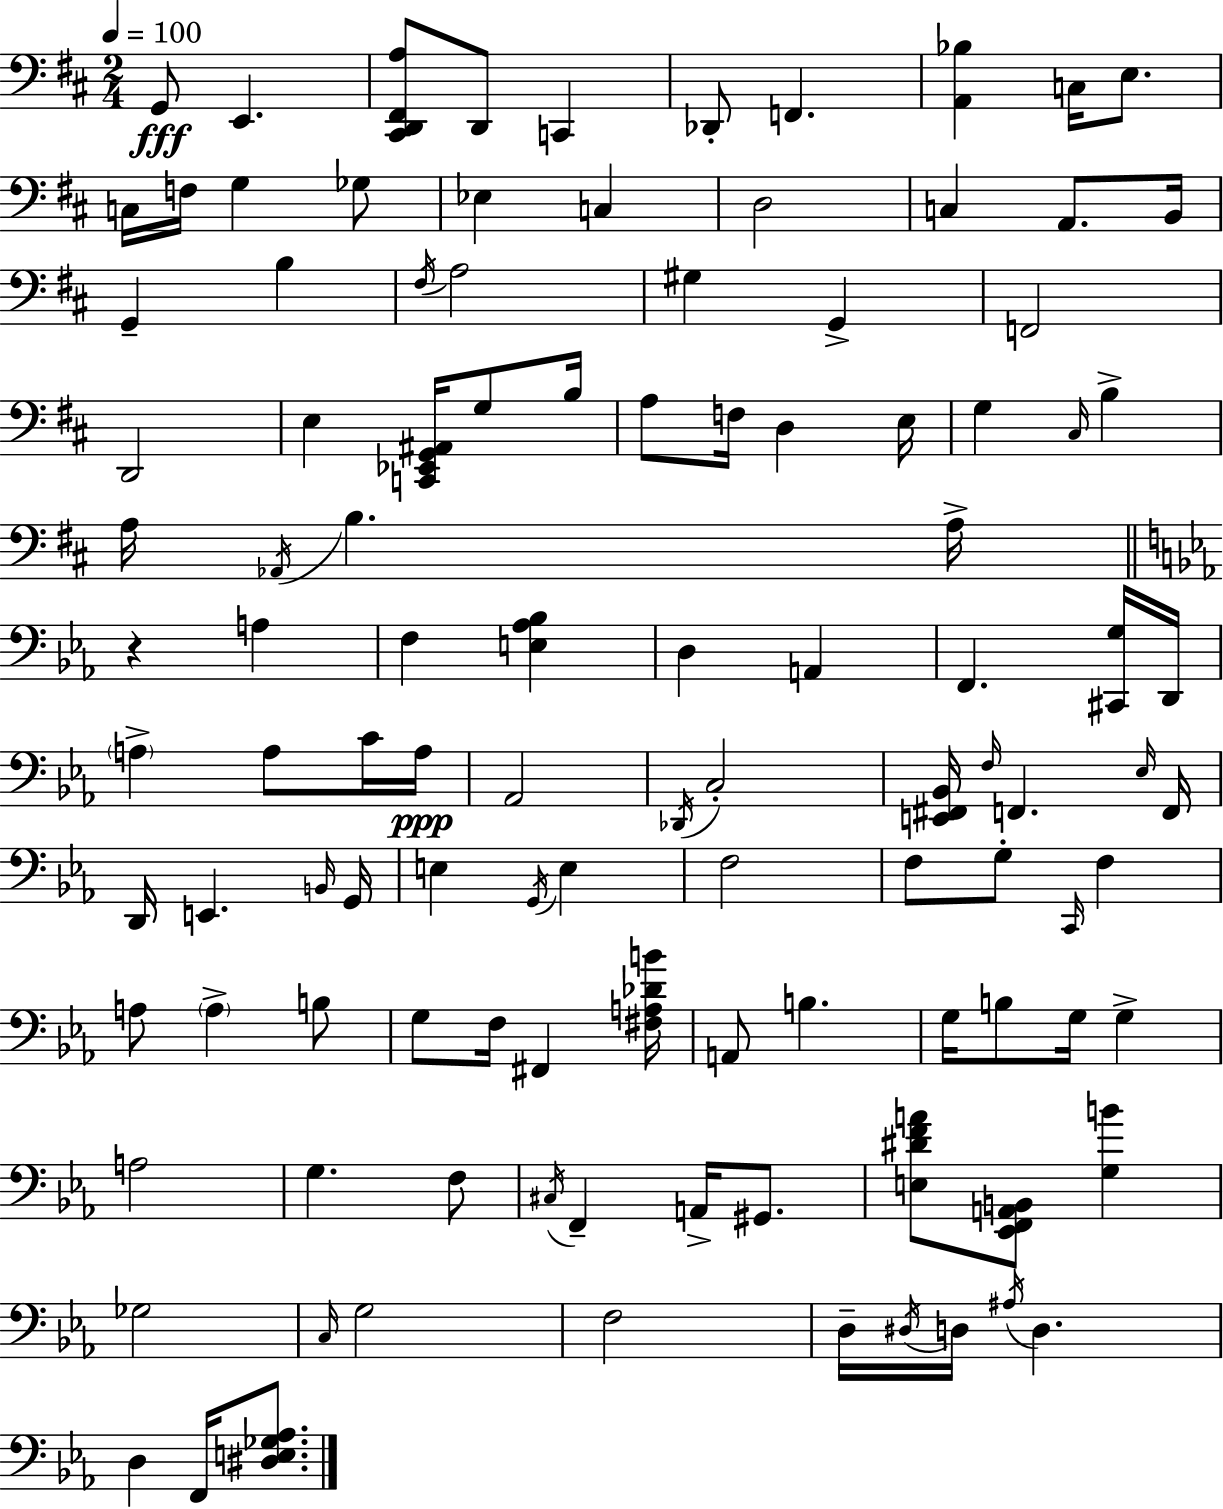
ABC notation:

X:1
T:
M:2/4
L:1/8
Q:1/4=100
K:D clef=bass
!fff!G,, E,,3 | [C,,D,,F,,A,] D,, =C,,2 | ._D,, =F,,3 | [A,,_B,]2 =C,/2 E,3/2 |
=C,/2 =F,/2 G,2 _G, | _E,2 =C,2 | D,4 | =C,2 A,,3/2 B,,/2 |
!tenuto!G,,2 B,2 | {/F,/2} A,4 | ^G,2 !accent!=G,,2 | =F,,4 |
D,,4 | E,2 [=C,,_E,,G,,^A,,]/2 G, B,/2 | A, =F,/2 D,2 E,/2 | G,2 {C,/2} !accent!B,2 |
A,/2 {/_A,,/2} B,3 !accent!=A,/2 ||
K:Cm clef=bass
z2 =A,2 | F,2 [=E,A,B,]2 | D,2 =A,,2 | F,,3 [^C,,G,]/2 D,,/2 |
!accent!=A,2 =A, C/2 !ppp!=A,/2 | A,,4 | {/_D,,/2} .C,4 | [=E,,^F,,B,,]/2 {=F,/2} =F,,3 {_E,/2} =F,,/2 |
D,,/2 =E,,3 {=B,,/2} G,,/2 | =E,2 {/G,,/2} =E,2 | F,4 | F, .G, {C,,/2} F,2 |
=A, !accent!=A,2 =B, | G, F,/2 ^F,,2 [^F,=A,_D=B]/2 | =A,, =B,3 | G,/2 =B, G,/2 !accent!G,2 |
=A,4 | G,3 F, | {/^C,/2} !tenuto!F,,2 !accent!=A,,/2 ^G,,3/2 | [=E,^DF=A] [_E,,F,,=A,,=B,,] [G,=B]2 |
_G,4 | {C,/2} G,4 | F,4 | !tenuto!D,/2 {/^D,/2} =D,/2 {/^A,/2} =D,3 |
D,2 F,,/2 [^D,=E,_G,A,]3/2 |]